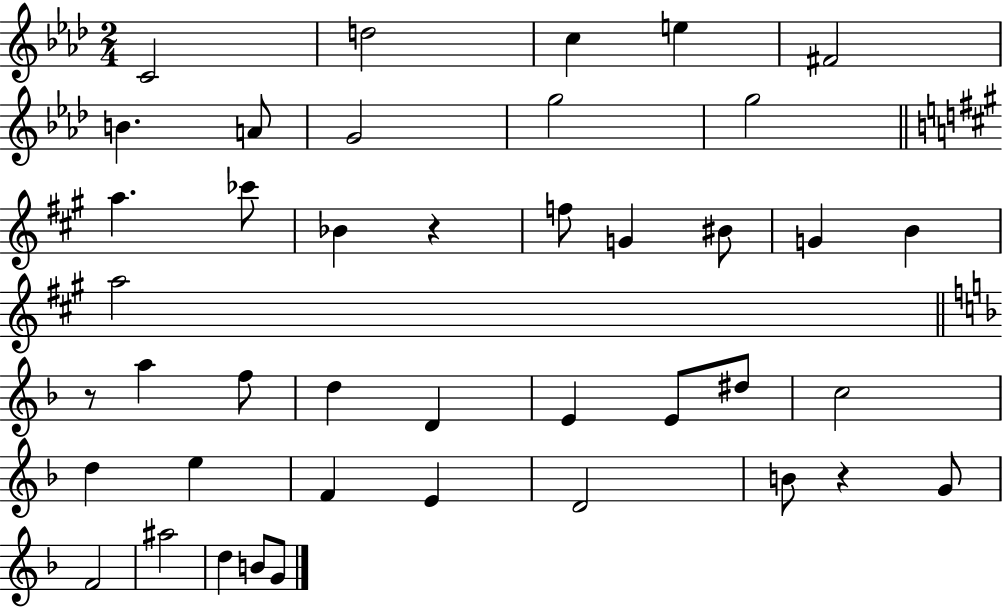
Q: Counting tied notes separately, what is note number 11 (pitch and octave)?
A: A5